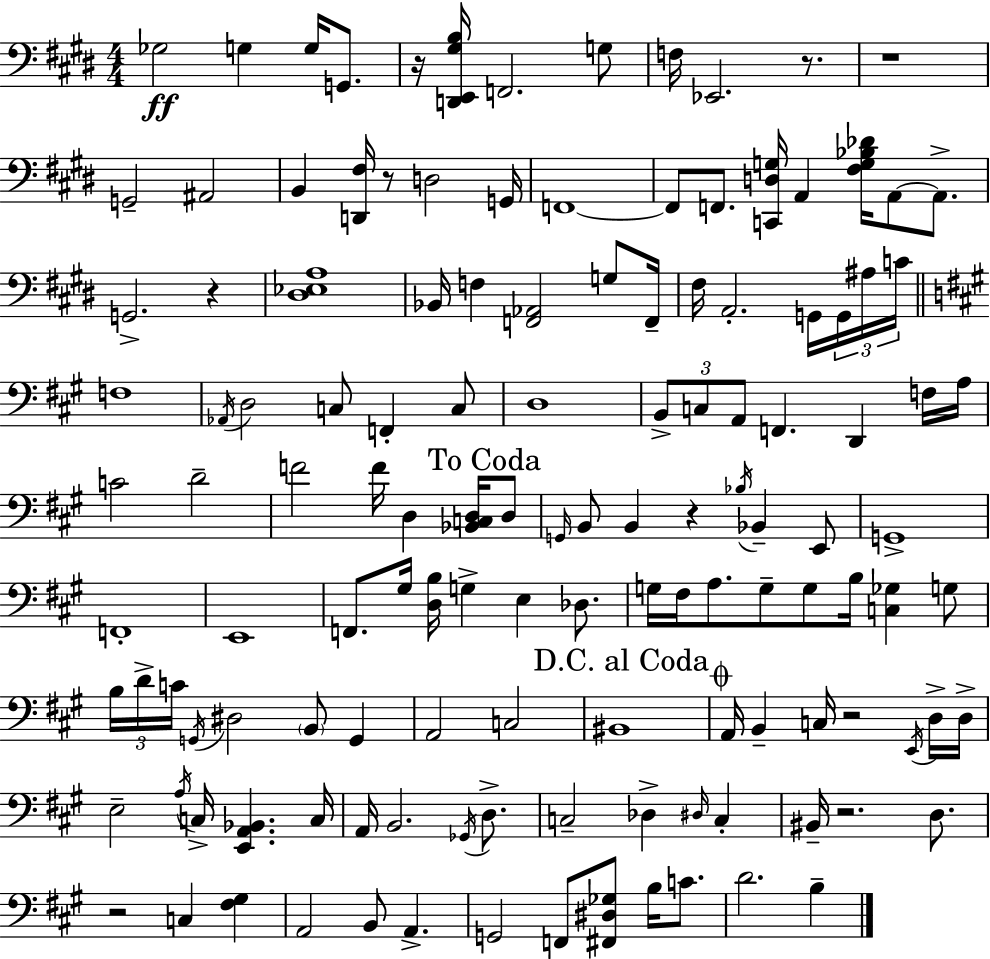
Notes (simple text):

Gb3/h G3/q G3/s G2/e. R/s [D2,E2,G#3,B3]/s F2/h. G3/e F3/s Eb2/h. R/e. R/w G2/h A#2/h B2/q [D2,F#3]/s R/e D3/h G2/s F2/w F2/e F2/e. [C2,D3,G3]/s A2/q [F#3,G3,Bb3,Db4]/s A2/e A2/e. G2/h. R/q [D#3,Eb3,A3]/w Bb2/s F3/q [F2,Ab2]/h G3/e F2/s F#3/s A2/h. G2/s 3(G2/s A#3/s C4/s) F3/w {Ab2/s} D3/h C3/e F2/q C3/e D3/w 3(B2/e C3/e A2/e) F2/q. D2/q F3/s A3/s C4/h D4/h F4/h F4/s D3/q [Bb2,C3,D3]/s D3/e {G2/s} B2/e B2/q R/q {Bb3/s} Bb2/q E2/e G2/w F2/w E2/w F2/e. G#3/s [D3,B3]/s G3/q E3/q Db3/e. G3/s F#3/s A3/e. G3/e G3/e B3/s [C3,Gb3]/q G3/e 3(B3/s D4/s C4/s) {G2/s} D#3/h B2/e G2/q A2/h C3/h B#2/w A2/s B2/q C3/s R/h {E2/s} D3/s D3/s E3/h {A3/s} C3/s [E2,A2,Bb2]/q. C3/s A2/s B2/h. {Gb2/s} D3/e. C3/h Db3/q {D#3/s} C3/q B#2/s R/h. D3/e. R/h C3/q [F#3,G#3]/q A2/h B2/e A2/q. G2/h F2/e [F#2,D#3,Gb3]/e B3/s C4/e. D4/h. B3/q